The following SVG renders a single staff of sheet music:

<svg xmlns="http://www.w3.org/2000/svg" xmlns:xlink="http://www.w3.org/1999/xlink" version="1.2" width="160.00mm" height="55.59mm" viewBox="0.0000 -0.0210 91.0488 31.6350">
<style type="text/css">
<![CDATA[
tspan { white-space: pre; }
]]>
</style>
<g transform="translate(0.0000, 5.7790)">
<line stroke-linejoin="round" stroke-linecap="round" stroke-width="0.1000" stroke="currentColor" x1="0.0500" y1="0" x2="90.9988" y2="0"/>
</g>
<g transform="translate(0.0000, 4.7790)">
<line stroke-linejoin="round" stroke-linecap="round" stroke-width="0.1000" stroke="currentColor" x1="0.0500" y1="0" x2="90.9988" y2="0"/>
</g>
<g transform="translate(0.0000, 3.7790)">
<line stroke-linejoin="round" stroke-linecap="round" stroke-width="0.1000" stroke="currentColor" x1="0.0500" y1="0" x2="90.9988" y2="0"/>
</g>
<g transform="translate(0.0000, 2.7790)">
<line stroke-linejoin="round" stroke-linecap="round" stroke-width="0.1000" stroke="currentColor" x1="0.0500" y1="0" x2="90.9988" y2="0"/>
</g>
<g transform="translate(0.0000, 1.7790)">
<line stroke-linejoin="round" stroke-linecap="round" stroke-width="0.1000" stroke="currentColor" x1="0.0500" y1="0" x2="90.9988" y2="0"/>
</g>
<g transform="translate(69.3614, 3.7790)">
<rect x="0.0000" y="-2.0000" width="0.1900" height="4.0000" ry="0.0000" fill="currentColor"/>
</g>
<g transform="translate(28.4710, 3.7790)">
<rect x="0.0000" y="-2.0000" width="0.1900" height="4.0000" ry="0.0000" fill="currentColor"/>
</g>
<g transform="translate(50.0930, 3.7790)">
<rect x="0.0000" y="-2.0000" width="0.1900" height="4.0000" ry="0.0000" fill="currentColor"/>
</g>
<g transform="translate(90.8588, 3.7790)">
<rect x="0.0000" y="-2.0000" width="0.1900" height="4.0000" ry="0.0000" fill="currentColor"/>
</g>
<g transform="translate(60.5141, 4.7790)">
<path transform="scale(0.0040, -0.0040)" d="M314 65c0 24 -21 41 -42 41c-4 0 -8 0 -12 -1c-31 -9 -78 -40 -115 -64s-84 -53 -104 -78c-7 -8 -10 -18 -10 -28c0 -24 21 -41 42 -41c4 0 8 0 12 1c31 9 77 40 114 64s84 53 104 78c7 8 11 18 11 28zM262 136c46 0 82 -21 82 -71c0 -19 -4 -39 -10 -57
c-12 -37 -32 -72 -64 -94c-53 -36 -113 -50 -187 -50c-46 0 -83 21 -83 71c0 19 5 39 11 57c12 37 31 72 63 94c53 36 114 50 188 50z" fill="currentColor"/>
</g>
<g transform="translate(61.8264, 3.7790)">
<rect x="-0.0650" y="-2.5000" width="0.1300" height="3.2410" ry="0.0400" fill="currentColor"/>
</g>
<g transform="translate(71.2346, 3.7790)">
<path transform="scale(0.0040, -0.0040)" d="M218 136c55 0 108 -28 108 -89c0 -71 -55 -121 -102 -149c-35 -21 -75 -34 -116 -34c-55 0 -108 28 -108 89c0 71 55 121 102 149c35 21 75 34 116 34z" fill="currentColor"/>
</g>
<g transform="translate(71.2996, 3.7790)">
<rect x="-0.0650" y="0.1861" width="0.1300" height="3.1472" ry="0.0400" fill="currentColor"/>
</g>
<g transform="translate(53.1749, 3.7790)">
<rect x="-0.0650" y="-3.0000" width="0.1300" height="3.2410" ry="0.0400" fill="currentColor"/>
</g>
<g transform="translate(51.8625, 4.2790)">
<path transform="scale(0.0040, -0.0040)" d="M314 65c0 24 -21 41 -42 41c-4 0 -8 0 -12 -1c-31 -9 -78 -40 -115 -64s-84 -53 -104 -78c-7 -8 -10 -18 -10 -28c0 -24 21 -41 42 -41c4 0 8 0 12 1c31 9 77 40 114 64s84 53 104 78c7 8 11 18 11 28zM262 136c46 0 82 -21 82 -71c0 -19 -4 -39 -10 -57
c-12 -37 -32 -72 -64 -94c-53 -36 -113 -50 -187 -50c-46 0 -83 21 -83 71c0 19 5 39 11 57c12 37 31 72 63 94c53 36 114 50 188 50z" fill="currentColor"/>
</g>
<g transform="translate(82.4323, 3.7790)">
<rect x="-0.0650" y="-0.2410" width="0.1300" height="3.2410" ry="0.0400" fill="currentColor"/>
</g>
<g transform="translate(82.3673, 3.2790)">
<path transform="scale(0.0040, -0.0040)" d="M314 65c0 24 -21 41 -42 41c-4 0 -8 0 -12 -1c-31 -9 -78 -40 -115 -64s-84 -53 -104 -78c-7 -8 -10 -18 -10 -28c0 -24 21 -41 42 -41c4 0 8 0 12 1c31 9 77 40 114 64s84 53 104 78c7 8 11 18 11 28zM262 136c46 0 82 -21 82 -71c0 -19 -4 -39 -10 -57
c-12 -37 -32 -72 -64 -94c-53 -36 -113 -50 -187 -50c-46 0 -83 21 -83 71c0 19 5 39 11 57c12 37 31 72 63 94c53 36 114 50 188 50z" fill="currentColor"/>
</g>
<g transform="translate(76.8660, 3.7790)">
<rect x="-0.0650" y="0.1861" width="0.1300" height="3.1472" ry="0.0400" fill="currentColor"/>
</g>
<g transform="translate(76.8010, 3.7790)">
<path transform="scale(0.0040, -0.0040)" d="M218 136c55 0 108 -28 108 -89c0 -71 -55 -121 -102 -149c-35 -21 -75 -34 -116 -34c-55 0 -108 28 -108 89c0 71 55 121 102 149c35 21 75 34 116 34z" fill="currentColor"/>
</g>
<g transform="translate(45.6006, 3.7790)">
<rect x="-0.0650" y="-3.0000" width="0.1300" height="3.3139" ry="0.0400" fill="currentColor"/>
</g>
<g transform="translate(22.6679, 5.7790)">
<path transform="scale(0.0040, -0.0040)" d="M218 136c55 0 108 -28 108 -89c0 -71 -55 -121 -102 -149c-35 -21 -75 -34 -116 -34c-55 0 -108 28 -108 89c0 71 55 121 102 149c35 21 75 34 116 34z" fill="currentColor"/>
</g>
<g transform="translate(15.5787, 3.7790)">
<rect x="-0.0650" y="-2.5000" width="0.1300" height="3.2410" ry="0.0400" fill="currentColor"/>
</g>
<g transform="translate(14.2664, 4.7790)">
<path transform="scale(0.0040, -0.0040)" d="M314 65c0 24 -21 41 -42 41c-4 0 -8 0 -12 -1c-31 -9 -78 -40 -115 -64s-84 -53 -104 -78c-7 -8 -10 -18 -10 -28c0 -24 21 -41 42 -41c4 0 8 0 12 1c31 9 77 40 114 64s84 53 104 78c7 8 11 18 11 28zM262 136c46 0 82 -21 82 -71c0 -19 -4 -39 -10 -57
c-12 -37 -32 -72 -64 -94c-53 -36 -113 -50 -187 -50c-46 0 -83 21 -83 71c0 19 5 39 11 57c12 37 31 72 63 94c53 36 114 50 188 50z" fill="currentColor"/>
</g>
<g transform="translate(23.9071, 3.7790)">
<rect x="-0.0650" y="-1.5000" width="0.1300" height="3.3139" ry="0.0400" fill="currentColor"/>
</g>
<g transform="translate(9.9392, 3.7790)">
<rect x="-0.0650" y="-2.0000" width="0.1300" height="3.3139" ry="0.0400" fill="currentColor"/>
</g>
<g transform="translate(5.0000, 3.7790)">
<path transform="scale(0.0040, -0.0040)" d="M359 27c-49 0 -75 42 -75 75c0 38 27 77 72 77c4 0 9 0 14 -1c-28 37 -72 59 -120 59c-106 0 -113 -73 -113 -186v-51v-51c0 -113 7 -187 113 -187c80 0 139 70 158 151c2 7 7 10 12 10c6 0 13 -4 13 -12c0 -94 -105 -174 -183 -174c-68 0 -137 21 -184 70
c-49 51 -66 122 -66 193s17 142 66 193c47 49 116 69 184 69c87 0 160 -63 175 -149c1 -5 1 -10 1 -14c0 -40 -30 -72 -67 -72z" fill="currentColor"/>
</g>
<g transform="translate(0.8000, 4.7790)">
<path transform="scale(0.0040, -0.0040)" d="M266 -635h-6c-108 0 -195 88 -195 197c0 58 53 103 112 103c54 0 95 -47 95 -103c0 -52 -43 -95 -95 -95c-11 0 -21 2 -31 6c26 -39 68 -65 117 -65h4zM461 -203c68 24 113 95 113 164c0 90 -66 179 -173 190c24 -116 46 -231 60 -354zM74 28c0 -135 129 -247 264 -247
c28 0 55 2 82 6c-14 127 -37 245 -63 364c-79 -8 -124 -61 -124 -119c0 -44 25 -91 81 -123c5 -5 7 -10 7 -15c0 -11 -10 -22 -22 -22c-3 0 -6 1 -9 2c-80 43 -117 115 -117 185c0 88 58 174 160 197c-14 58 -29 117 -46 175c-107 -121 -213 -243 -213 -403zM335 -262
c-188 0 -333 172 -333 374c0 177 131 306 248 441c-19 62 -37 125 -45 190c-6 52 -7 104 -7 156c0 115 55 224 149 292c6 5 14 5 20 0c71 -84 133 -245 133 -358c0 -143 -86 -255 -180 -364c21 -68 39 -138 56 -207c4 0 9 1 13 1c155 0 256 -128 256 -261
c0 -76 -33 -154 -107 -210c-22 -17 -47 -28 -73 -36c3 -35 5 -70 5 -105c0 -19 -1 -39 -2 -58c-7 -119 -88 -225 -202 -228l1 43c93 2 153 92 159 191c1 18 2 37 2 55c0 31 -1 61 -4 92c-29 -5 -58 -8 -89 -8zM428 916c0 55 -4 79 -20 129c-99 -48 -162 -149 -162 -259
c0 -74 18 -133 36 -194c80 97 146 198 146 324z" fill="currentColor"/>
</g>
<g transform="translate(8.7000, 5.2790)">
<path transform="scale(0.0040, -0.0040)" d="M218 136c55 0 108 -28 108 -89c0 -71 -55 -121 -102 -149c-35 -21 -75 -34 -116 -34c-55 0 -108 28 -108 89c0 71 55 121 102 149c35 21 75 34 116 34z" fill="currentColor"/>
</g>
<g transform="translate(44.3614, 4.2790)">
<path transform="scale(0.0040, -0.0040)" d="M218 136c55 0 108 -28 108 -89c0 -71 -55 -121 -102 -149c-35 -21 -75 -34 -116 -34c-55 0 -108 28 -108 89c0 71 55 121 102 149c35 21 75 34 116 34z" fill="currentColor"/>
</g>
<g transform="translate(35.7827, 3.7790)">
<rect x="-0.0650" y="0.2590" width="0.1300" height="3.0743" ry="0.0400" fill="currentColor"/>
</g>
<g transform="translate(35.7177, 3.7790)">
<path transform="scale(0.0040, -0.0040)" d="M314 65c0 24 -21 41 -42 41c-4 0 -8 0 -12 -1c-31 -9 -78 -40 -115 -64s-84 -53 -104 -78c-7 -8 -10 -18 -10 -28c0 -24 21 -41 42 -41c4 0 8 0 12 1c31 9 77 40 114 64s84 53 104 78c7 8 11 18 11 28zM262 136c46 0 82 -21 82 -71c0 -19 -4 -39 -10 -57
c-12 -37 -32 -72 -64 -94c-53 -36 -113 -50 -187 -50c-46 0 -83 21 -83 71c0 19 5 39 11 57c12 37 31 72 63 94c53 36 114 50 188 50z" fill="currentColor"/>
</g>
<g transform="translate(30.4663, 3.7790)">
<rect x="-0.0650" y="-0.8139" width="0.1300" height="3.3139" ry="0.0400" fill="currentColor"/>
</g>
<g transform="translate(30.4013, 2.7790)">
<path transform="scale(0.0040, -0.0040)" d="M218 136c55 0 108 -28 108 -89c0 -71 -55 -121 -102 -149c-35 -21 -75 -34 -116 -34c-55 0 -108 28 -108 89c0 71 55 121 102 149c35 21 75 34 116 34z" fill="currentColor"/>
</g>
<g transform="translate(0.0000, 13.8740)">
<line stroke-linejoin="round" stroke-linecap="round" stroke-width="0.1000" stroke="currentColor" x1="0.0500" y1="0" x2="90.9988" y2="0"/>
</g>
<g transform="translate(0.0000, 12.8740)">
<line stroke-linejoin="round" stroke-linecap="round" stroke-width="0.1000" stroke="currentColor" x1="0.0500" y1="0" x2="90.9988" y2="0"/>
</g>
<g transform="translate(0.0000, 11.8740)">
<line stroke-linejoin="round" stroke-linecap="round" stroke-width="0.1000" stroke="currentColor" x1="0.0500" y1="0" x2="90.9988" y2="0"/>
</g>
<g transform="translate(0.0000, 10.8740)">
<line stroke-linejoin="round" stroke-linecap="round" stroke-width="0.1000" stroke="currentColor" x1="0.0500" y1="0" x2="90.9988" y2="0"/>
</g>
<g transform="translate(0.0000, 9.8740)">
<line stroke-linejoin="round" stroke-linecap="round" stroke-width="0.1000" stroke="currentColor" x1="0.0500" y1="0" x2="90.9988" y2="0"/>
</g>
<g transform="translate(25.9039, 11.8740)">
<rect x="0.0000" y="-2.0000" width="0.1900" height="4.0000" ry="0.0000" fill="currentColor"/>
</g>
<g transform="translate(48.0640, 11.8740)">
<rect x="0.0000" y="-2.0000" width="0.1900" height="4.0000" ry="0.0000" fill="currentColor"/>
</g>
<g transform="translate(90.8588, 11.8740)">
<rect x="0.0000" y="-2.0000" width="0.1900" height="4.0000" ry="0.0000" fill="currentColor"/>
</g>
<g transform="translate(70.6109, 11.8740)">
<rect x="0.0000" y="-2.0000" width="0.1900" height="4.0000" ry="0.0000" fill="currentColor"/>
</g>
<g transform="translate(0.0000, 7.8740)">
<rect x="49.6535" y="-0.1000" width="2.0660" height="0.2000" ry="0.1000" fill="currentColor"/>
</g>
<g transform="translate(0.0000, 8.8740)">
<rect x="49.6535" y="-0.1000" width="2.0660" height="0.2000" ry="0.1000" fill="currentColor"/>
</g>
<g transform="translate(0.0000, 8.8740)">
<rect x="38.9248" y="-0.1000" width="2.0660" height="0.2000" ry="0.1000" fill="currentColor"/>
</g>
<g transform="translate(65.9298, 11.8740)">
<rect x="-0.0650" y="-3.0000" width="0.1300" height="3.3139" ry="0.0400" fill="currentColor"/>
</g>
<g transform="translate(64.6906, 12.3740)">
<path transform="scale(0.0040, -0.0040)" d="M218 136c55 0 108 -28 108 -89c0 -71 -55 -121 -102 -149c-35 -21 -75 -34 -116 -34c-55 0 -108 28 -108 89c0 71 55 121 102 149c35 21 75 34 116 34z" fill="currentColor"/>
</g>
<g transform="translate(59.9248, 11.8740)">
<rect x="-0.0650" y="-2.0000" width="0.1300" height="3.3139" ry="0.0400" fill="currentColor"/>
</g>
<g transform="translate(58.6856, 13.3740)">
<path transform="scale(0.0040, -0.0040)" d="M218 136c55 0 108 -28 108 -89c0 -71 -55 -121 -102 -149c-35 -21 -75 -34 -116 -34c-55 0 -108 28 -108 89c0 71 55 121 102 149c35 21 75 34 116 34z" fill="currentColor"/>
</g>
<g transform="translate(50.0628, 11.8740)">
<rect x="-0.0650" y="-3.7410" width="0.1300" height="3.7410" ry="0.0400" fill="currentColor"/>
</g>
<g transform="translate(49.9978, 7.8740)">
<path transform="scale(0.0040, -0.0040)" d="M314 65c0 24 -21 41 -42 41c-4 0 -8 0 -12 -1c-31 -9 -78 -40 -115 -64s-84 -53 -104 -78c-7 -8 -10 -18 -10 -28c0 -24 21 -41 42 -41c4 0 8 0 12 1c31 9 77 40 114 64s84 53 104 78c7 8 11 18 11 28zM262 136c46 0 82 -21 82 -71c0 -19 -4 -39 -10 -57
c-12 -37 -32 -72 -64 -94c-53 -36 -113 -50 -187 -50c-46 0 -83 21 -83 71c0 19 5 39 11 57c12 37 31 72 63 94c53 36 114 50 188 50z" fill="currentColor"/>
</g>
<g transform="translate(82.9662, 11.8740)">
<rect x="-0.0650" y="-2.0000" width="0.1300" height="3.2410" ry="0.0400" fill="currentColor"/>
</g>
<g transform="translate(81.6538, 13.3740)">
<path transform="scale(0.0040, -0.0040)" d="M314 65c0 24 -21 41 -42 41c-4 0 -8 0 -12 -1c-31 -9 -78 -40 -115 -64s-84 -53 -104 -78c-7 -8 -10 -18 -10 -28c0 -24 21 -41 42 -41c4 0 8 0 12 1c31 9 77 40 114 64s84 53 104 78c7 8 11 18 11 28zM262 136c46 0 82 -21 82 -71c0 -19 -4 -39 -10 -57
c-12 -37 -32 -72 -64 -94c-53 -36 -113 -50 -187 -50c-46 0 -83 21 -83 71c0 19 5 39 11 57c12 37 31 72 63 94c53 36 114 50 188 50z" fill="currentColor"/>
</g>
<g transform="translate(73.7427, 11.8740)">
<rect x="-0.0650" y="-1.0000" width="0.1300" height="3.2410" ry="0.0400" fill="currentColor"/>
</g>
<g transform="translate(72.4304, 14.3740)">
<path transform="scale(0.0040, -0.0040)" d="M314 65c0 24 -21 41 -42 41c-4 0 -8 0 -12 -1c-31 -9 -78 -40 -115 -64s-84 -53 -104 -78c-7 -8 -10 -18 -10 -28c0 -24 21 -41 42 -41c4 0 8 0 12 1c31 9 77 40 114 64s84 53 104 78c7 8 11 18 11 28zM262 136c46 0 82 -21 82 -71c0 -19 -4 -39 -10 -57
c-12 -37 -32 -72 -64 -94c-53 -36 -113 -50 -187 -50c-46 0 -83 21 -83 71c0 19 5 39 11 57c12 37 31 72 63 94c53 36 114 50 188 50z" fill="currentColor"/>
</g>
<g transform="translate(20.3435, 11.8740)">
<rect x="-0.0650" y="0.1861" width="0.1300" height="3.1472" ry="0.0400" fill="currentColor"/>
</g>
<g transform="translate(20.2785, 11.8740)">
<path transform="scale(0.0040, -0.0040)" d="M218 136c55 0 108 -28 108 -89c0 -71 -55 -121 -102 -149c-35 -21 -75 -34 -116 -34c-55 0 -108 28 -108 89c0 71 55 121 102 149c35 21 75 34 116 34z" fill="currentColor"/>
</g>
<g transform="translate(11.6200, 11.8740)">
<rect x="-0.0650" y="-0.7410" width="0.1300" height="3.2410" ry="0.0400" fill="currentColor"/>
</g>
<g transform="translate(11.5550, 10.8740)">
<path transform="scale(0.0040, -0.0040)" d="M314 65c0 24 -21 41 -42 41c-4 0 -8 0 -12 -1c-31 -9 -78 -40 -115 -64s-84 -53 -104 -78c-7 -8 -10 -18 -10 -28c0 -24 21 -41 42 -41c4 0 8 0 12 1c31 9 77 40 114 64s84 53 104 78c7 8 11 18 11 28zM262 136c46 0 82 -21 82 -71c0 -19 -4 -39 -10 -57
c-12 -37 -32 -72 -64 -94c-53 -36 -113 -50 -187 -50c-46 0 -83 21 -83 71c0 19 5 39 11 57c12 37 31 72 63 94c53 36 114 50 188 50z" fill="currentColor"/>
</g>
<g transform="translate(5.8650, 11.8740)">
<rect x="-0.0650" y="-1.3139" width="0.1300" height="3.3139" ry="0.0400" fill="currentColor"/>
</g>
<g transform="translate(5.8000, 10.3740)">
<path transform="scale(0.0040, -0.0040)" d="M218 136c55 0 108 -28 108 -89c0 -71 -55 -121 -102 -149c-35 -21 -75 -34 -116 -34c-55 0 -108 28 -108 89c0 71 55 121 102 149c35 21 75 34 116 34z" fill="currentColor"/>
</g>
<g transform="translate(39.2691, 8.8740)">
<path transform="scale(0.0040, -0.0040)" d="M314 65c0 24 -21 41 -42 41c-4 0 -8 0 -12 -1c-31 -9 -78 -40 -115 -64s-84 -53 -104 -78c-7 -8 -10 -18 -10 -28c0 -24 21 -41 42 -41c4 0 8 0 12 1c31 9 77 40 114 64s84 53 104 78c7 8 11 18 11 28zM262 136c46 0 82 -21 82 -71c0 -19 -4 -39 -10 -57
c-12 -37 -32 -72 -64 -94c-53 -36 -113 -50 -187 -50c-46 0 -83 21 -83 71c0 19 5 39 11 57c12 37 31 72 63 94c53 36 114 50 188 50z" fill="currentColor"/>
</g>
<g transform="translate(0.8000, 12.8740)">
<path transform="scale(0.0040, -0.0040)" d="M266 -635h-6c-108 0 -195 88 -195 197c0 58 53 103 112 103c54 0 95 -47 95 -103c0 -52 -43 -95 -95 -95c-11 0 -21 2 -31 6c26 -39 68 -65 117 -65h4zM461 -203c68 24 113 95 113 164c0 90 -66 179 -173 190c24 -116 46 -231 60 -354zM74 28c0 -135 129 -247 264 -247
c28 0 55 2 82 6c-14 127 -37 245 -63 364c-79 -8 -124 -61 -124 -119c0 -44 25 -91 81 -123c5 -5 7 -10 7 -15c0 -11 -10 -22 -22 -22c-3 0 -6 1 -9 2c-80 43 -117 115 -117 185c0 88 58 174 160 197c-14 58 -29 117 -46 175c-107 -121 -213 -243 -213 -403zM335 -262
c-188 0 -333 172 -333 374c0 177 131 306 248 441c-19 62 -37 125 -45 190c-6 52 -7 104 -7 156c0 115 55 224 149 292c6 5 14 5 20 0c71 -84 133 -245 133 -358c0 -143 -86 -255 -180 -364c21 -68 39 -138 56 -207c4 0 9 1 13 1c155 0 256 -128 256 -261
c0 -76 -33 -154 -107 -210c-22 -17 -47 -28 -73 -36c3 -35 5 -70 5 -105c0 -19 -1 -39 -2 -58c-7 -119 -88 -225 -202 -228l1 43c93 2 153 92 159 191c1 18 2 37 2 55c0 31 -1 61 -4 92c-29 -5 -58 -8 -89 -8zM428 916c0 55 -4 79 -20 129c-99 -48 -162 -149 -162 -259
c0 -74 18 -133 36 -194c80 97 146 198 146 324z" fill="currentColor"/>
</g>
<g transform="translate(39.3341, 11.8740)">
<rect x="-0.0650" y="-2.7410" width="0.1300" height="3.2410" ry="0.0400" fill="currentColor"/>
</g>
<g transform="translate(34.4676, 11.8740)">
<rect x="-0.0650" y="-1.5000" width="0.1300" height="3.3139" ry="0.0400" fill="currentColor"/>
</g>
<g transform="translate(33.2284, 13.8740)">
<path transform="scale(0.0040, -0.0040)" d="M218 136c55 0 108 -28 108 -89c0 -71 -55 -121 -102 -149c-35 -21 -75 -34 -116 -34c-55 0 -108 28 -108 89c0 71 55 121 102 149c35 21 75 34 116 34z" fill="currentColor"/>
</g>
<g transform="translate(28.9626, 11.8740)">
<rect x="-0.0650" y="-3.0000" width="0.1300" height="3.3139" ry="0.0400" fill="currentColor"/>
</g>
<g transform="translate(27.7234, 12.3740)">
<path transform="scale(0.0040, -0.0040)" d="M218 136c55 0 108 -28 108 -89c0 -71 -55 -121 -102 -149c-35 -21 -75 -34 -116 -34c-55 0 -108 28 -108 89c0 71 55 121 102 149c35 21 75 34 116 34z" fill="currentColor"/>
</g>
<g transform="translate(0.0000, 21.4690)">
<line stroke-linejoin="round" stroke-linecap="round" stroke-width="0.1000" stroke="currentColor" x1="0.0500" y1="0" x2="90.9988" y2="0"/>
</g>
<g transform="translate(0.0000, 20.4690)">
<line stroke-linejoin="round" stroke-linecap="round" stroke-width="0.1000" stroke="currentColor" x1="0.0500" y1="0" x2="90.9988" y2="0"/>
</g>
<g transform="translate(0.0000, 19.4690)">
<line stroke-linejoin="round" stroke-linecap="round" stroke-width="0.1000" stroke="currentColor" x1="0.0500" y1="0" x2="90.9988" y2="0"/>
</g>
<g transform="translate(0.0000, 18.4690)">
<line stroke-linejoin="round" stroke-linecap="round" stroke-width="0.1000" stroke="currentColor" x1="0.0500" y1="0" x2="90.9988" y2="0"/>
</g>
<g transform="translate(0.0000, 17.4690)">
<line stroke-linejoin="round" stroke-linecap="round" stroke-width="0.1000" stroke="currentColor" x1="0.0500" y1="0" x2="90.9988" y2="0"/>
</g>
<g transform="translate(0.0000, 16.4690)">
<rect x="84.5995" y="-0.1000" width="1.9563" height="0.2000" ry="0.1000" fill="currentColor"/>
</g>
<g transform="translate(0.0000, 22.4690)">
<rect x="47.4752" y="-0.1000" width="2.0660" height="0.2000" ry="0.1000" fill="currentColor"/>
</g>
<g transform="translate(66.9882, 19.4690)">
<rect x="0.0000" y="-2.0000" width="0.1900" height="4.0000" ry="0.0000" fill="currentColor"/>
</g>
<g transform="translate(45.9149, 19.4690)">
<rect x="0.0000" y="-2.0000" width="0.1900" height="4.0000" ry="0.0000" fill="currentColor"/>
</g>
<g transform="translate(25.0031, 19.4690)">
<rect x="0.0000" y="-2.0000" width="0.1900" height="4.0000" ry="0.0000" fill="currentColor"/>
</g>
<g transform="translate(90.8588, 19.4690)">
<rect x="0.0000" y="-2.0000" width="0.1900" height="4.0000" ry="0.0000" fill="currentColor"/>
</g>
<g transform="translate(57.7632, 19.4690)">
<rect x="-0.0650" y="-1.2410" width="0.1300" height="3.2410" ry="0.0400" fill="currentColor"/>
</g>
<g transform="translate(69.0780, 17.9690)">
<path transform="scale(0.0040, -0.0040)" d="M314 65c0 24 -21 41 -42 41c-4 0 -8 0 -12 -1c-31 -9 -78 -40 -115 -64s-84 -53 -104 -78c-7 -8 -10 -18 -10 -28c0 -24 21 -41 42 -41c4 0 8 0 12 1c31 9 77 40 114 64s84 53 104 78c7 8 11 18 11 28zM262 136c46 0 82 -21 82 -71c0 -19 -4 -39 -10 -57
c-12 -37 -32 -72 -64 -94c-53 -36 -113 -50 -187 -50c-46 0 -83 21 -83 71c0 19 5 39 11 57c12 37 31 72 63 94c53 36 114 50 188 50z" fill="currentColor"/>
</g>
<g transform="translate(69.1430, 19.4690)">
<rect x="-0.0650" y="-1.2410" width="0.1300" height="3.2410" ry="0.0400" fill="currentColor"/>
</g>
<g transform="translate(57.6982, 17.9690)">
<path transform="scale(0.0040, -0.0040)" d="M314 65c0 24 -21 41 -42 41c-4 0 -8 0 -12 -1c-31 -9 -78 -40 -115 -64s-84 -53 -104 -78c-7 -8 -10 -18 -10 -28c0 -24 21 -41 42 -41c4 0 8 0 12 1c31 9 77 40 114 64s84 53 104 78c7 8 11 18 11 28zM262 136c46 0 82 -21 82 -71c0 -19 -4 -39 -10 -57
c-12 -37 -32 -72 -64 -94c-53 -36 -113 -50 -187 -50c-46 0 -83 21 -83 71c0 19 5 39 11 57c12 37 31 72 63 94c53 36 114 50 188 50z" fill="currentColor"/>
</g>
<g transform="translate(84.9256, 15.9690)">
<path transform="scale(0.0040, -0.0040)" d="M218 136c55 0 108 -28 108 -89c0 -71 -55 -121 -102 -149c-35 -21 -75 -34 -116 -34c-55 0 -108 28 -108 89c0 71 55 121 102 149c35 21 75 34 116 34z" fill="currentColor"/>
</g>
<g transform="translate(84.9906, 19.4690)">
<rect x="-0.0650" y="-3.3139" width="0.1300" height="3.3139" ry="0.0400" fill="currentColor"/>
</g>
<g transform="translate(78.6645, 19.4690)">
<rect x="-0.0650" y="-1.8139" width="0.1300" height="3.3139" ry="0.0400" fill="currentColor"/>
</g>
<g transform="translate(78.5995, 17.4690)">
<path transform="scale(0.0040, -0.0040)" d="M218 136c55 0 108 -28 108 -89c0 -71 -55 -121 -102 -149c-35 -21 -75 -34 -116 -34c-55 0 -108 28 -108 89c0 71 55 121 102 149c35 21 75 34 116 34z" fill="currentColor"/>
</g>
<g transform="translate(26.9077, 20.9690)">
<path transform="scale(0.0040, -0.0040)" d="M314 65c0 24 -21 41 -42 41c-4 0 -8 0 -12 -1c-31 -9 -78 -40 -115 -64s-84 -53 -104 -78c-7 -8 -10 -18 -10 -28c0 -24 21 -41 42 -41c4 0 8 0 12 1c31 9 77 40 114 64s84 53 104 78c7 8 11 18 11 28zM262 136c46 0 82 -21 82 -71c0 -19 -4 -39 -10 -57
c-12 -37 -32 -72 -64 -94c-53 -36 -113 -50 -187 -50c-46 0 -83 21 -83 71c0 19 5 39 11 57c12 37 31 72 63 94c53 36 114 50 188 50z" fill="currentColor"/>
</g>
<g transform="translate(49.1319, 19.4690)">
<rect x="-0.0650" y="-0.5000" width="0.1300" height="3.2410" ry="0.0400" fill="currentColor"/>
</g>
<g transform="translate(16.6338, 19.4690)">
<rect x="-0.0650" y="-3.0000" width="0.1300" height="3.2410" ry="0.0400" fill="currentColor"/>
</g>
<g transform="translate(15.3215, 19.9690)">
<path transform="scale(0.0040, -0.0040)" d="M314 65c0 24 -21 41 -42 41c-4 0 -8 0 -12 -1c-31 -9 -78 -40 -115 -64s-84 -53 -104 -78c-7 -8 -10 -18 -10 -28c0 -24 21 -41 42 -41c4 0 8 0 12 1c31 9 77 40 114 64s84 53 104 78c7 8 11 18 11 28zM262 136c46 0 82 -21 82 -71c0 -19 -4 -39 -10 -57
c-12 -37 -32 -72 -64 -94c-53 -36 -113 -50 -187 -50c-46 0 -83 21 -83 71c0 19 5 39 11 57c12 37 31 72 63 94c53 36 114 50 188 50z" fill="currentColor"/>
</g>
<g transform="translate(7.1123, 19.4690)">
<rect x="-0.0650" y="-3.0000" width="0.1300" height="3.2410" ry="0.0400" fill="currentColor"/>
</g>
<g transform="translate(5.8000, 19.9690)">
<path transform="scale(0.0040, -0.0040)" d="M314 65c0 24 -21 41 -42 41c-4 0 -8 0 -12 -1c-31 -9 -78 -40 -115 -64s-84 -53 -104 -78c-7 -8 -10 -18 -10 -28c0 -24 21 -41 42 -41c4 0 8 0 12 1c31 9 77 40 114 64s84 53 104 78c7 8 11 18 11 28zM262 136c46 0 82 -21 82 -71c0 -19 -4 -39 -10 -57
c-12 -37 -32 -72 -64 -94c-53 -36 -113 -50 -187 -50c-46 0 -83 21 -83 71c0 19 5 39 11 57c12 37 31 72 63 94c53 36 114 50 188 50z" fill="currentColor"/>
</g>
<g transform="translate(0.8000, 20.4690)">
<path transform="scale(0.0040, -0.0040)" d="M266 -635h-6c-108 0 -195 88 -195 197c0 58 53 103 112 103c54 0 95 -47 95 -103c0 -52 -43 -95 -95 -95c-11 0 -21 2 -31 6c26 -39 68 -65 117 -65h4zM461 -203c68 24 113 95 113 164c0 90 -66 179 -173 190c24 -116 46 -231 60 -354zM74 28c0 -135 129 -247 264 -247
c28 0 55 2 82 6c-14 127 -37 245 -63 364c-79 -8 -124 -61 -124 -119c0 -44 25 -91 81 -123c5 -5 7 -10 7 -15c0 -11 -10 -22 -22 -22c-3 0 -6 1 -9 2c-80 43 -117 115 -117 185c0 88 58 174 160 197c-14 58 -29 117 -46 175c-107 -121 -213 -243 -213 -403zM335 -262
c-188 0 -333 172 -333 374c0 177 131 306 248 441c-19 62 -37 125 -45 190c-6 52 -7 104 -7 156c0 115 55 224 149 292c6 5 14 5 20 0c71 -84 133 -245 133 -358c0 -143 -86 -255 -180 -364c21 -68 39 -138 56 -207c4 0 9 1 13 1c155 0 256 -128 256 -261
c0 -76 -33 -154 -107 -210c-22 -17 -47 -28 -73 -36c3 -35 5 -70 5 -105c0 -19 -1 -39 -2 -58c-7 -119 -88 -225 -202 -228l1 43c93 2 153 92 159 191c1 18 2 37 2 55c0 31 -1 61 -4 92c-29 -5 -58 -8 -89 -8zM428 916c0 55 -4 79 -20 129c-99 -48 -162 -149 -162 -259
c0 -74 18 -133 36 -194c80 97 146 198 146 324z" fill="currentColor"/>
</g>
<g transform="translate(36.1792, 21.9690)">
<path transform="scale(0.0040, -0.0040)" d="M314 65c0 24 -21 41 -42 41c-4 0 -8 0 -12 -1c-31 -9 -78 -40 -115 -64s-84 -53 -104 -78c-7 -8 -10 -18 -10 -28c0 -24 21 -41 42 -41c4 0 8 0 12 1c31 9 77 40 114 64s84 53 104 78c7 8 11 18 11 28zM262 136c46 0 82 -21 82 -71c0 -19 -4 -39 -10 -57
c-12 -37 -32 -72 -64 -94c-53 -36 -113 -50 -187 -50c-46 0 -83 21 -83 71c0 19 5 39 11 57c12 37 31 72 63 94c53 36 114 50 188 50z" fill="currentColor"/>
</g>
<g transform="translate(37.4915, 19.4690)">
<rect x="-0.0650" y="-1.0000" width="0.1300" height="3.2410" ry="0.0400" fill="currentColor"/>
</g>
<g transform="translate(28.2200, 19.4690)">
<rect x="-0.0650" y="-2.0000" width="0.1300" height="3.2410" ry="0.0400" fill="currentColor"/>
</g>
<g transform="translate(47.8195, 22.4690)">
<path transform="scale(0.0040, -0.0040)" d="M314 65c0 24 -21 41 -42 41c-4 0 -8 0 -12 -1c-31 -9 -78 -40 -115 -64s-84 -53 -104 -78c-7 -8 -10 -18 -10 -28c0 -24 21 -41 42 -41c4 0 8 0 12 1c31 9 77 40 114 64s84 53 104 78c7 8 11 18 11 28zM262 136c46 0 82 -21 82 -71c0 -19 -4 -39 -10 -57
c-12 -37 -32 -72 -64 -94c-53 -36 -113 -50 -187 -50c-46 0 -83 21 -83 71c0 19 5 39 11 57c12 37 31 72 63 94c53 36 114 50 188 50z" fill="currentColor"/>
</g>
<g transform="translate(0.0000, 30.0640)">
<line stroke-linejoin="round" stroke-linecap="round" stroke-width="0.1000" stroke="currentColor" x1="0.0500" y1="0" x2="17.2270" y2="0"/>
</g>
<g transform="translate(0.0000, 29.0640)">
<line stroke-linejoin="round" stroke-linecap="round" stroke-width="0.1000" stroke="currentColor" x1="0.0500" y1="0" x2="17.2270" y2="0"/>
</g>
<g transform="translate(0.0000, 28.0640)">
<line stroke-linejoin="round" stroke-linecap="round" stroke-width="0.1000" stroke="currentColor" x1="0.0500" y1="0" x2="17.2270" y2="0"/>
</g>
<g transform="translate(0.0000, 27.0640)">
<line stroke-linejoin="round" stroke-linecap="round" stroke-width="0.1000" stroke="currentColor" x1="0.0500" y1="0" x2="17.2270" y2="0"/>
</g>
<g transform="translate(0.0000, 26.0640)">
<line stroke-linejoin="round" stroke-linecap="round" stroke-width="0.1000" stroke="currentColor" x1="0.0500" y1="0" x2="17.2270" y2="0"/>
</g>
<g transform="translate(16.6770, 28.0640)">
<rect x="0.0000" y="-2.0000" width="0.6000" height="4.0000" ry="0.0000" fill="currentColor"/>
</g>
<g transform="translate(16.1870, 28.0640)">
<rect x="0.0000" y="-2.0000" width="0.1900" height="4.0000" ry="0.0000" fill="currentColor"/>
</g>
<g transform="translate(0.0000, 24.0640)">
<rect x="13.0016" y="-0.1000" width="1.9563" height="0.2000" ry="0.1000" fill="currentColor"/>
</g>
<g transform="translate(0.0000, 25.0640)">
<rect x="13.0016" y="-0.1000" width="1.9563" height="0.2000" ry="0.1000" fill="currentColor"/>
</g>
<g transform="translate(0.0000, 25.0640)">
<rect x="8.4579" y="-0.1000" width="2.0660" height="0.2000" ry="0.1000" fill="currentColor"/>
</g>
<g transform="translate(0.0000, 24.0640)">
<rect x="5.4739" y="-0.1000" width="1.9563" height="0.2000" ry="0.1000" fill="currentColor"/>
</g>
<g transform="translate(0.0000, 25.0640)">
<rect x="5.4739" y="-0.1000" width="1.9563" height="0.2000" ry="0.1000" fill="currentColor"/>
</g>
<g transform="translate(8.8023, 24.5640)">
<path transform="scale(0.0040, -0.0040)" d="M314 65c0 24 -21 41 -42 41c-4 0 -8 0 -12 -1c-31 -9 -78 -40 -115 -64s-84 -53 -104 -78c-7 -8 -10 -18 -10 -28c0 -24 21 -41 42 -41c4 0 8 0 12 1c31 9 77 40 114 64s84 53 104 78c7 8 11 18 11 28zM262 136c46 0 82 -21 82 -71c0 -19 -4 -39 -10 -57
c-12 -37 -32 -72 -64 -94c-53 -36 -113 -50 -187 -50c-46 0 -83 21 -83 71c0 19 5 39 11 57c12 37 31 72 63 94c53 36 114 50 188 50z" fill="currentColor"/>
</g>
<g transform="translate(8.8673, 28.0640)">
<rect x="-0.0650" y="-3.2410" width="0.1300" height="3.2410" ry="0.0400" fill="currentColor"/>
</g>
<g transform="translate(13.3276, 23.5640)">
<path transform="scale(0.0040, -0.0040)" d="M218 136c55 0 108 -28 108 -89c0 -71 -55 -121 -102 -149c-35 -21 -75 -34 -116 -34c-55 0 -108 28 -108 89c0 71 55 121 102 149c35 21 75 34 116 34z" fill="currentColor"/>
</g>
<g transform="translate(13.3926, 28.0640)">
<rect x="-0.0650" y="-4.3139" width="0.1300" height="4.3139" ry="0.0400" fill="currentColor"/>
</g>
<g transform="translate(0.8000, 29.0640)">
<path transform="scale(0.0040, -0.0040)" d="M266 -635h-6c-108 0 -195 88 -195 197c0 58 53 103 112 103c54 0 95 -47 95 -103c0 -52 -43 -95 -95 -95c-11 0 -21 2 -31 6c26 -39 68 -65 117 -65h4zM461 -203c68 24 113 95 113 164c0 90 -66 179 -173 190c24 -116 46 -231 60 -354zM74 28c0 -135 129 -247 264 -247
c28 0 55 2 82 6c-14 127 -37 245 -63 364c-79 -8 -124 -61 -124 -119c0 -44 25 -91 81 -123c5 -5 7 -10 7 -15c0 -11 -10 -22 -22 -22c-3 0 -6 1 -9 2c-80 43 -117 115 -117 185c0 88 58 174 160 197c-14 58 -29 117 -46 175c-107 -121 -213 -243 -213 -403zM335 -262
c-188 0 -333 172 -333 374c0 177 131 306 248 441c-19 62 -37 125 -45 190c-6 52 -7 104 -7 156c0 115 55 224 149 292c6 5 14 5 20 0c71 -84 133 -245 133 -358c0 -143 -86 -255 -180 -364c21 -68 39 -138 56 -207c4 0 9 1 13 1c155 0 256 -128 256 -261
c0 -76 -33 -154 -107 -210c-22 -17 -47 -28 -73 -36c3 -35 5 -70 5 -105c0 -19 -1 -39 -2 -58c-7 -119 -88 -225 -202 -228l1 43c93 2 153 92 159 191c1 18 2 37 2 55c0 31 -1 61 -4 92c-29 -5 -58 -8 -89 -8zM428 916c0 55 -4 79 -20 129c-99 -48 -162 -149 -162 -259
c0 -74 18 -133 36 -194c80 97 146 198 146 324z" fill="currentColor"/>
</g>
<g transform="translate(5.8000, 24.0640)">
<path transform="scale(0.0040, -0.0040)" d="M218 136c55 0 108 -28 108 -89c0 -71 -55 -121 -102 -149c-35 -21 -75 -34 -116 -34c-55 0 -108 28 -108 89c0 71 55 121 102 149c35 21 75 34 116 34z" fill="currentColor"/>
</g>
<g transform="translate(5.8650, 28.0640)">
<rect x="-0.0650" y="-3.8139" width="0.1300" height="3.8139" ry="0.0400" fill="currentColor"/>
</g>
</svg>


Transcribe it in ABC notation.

X:1
T:
M:C
L:1/8
K:C
F2 G4 E2 | d2 B4 A2 | A4 G4 | B2 B2 c4 |
e2 d4 B2 | A2 E2 a4 | c'4 F2 A2 | D4 F4 |
A4 A4 | F4 D4 | C4 e4 | e4 f2 b2 |
c'2 b4 d'2 |]